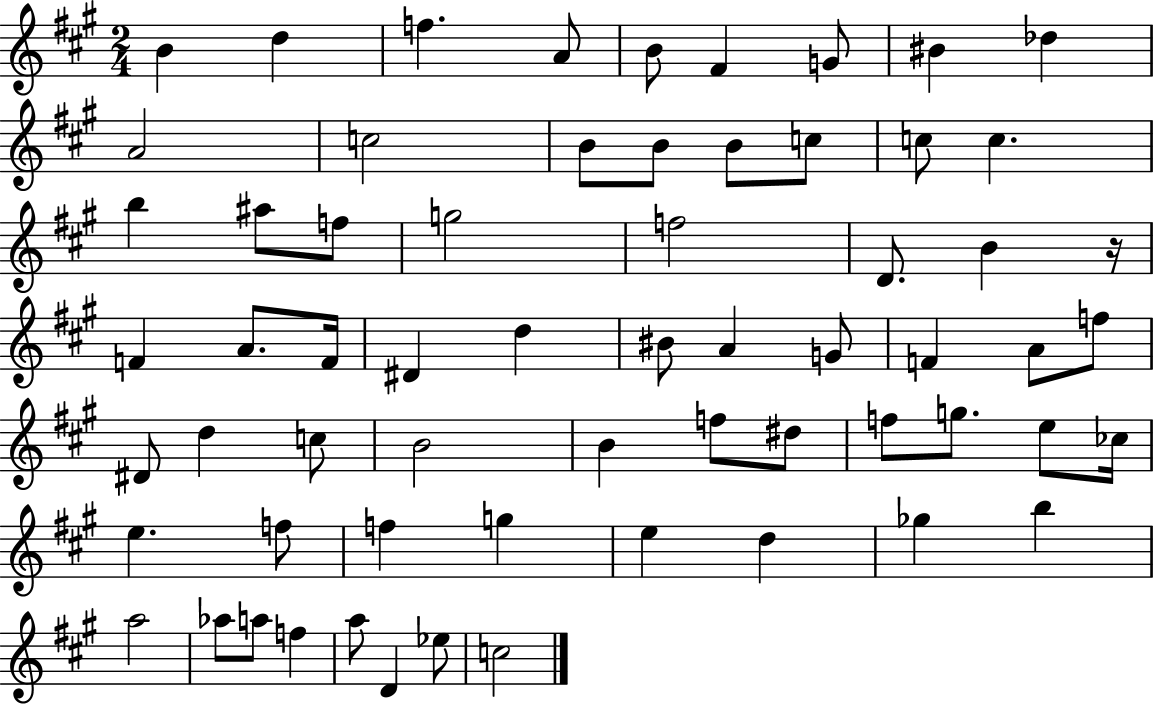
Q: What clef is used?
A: treble